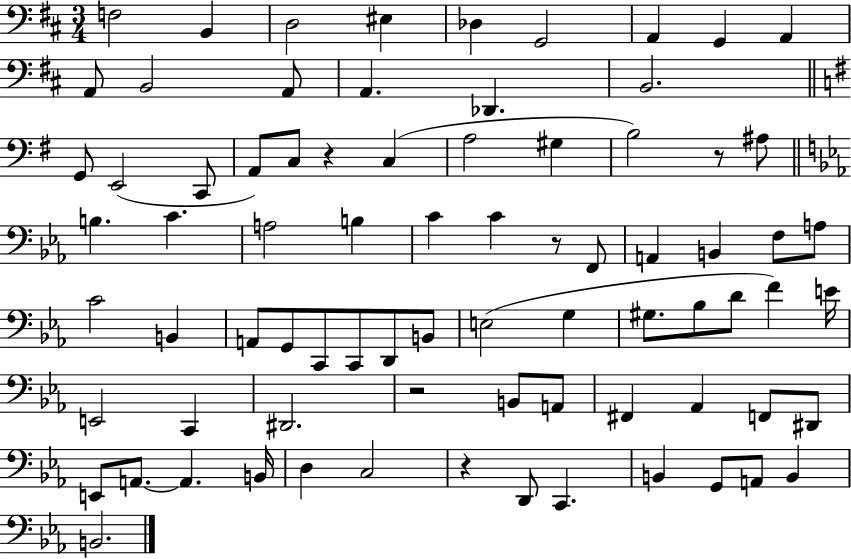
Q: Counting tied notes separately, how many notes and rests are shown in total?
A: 78